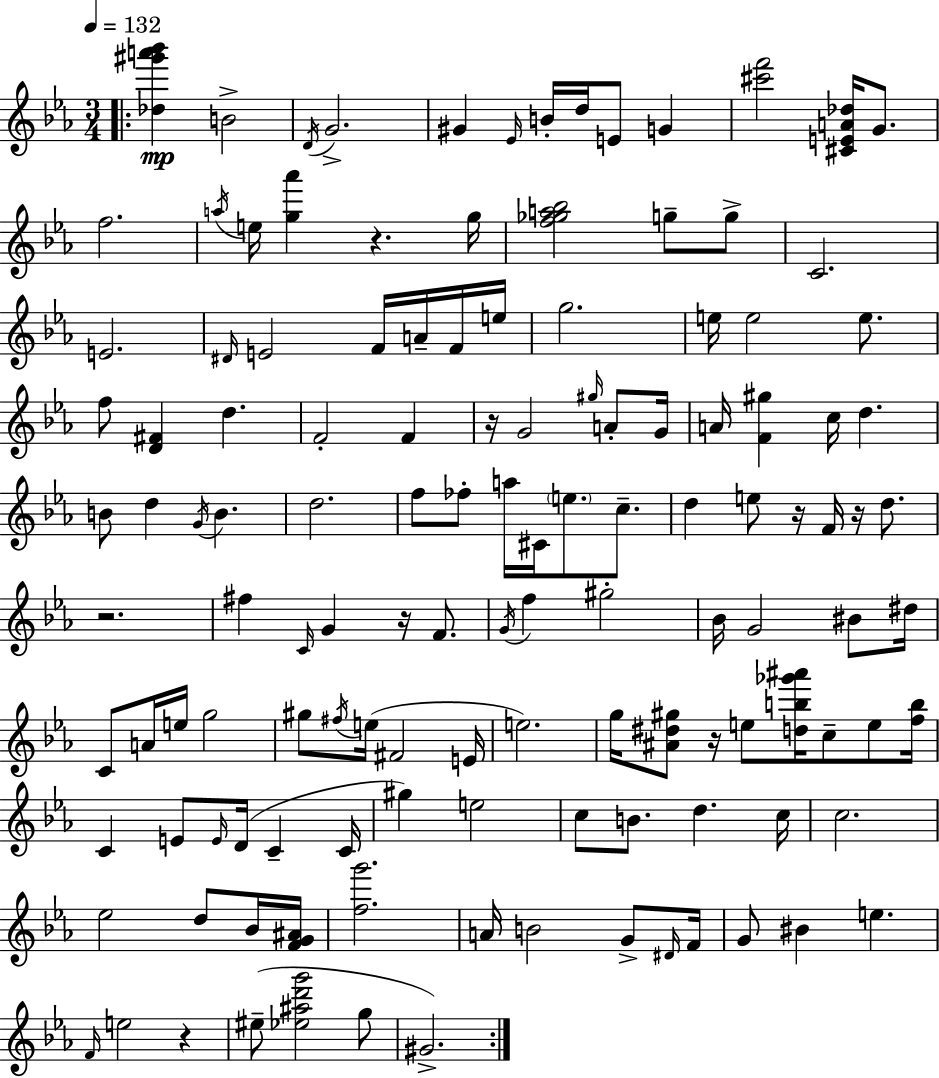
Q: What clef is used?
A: treble